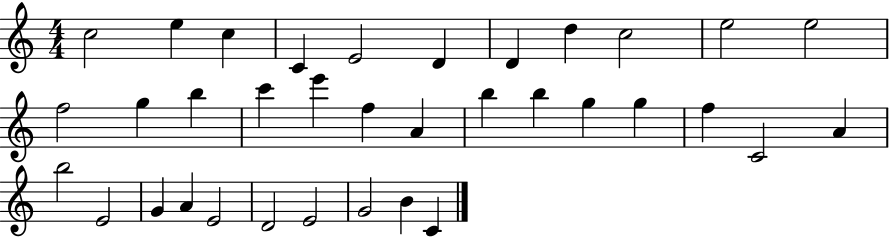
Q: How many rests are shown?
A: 0